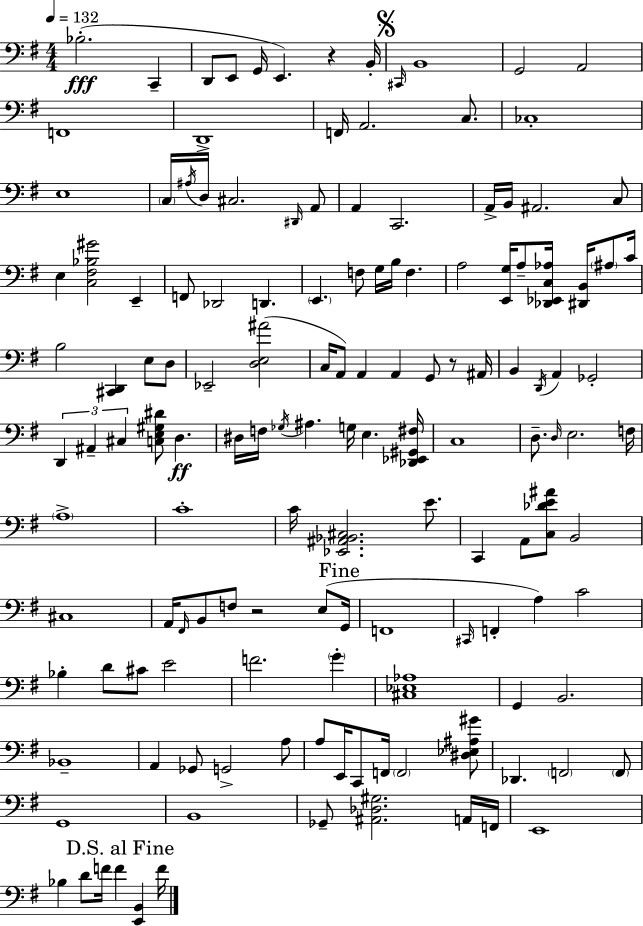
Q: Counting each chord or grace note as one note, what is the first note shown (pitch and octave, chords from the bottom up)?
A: Bb3